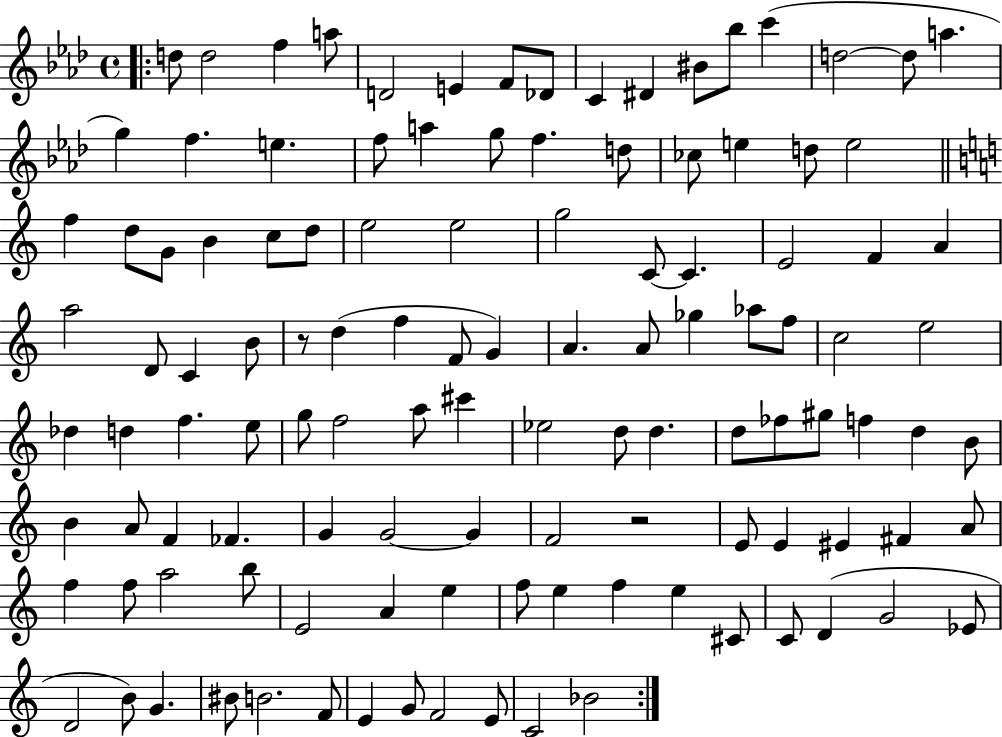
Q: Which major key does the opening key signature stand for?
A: Ab major